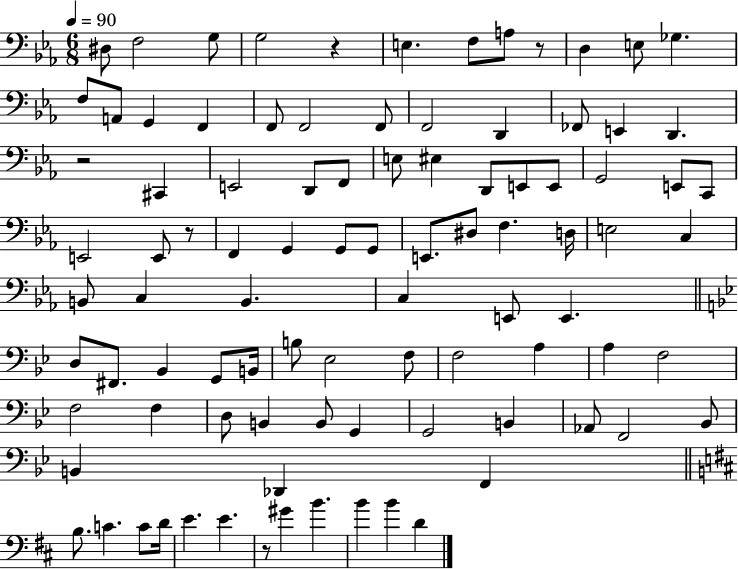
D#3/e F3/h G3/e G3/h R/q E3/q. F3/e A3/e R/e D3/q E3/e Gb3/q. F3/e A2/e G2/q F2/q F2/e F2/h F2/e F2/h D2/q Fb2/e E2/q D2/q. R/h C#2/q E2/h D2/e F2/e E3/e E#3/q D2/e E2/e E2/e G2/h E2/e C2/e E2/h E2/e R/e F2/q G2/q G2/e G2/e E2/e. D#3/e F3/q. D3/s E3/h C3/q B2/e C3/q B2/q. C3/q E2/e E2/q. D3/e F#2/e. Bb2/q G2/e B2/s B3/e Eb3/h F3/e F3/h A3/q A3/q F3/h F3/h F3/q D3/e B2/q B2/e G2/q G2/h B2/q Ab2/e F2/h Bb2/e B2/q Db2/q F2/q B3/e. C4/q. C4/e D4/s E4/q. E4/q. R/e G#4/q B4/q. B4/q B4/q D4/q